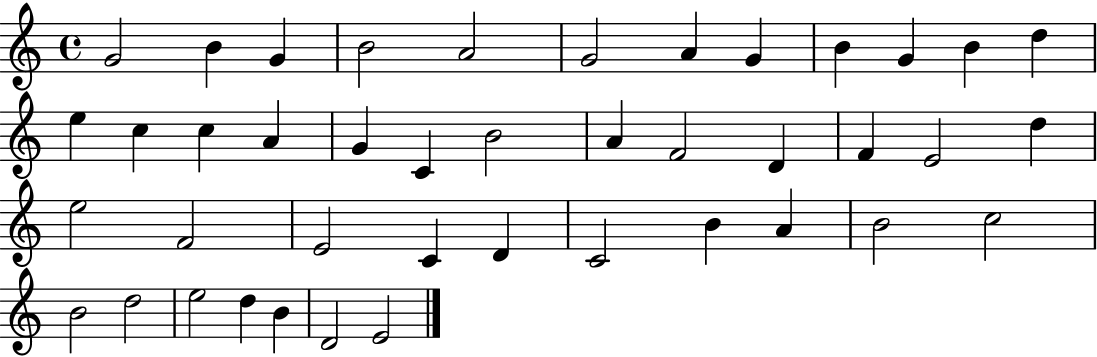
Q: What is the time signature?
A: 4/4